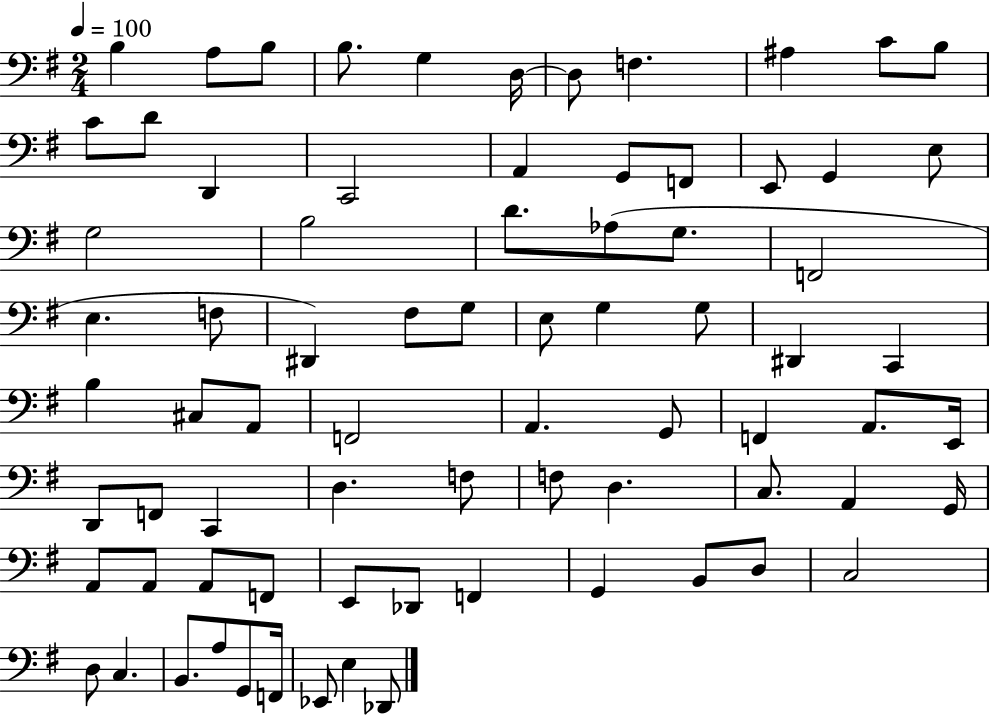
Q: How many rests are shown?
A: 0